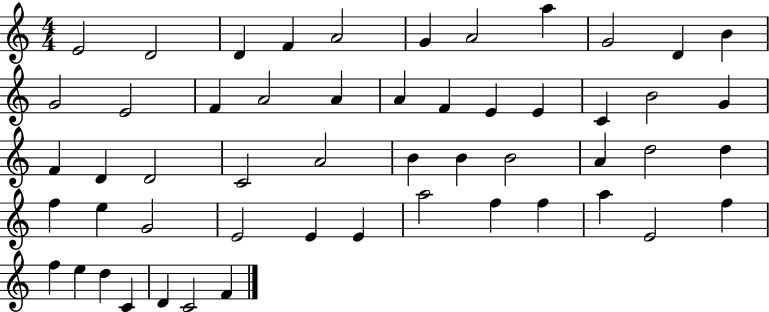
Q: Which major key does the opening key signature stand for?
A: C major